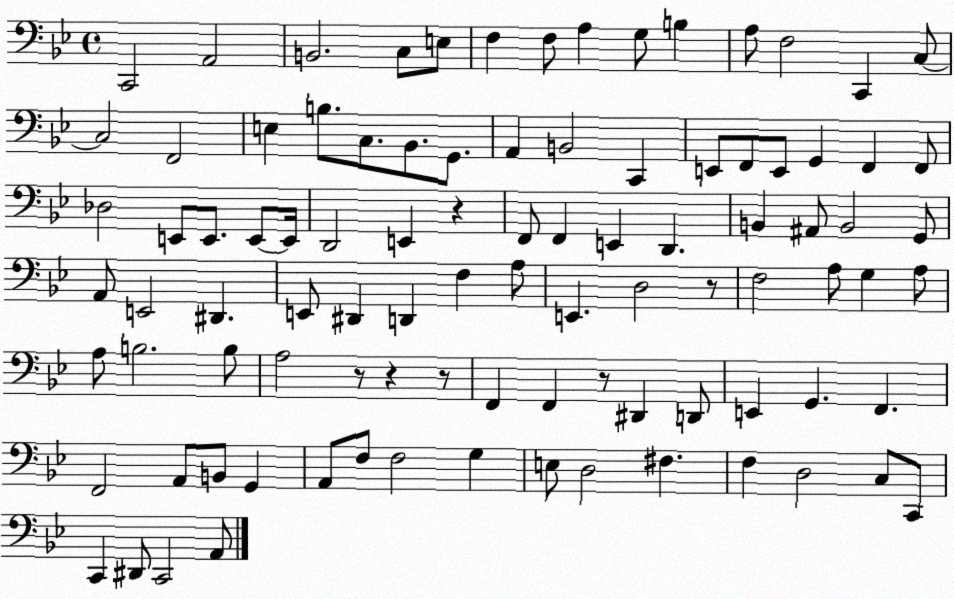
X:1
T:
M:C
L:1/8
K:Bb clef=bass
C,,4 A,,4 | =B,,6 C, =E, | F,2 F, A,2 G, =B,2 | A, F,4 C,,2 C,- |
C,4 F,,4 | =E,2 =B,3/2 C,3/2 _B,,3/2 G,,3/2 | A,,2 =B,,4 C,,2 | =E,, F,, =E,, G,,2 F,,2 F,, |
_D,4 =E,, =E,,3/2 =E,,- =E,,/2 | D,,4 =E,,2 z2 | F,, F,,2 =E,,2 D,,3 | =B,,2 ^A,, =B,,4 G,, |
A,, =E,,4 ^D,,3 | =E,, ^D,,2 =D,,2 F,2 A, | =E,,3 D,4 z | F,4 A, G,2 A, |
A, =B,6 =B, | A,4 z z2 z | F,,2 F,,2 z ^D,,2 =D,, | =E,,2 G,,3 F,,3 |
F,,4 A,, =B,, G,,2 | A,, F, F,4 G,2 | =E, D,4 ^F,3 | F,2 D,4 C, C,, |
C,,2 ^D,, C,,4 A,, |]